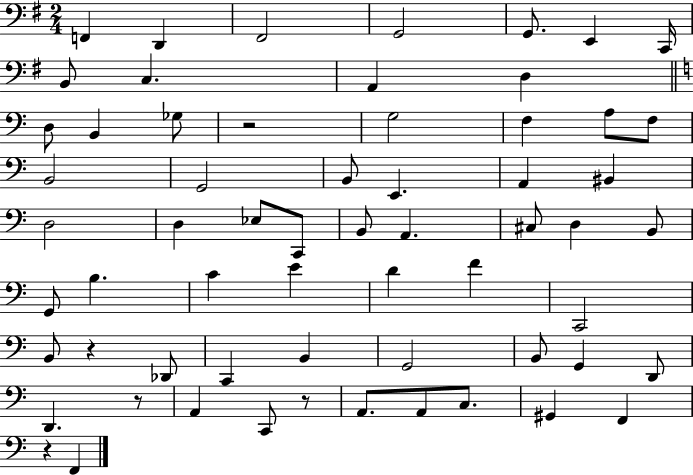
F2/q D2/q F#2/h G2/h G2/e. E2/q C2/s B2/e C3/q. A2/q D3/q D3/e B2/q Gb3/e R/h G3/h F3/q A3/e F3/e B2/h G2/h B2/e E2/q. A2/q B#2/q D3/h D3/q Eb3/e C2/e B2/e A2/q. C#3/e D3/q B2/e G2/e B3/q. C4/q E4/q D4/q F4/q C2/h B2/e R/q Db2/e C2/q B2/q G2/h B2/e G2/q D2/e D2/q. R/e A2/q C2/e R/e A2/e. A2/e C3/e. G#2/q F2/q R/q F2/q